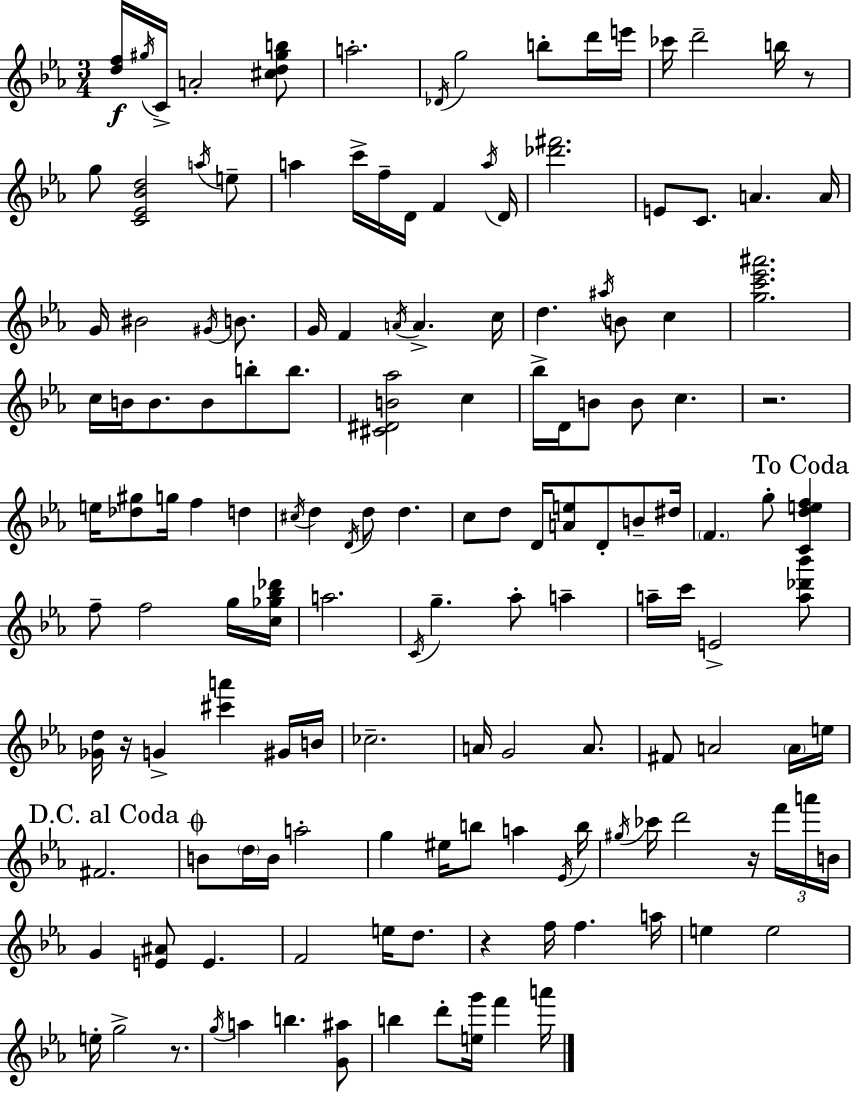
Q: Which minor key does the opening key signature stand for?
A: C minor